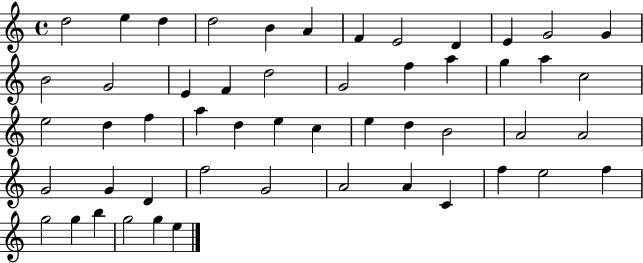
D5/h E5/q D5/q D5/h B4/q A4/q F4/q E4/h D4/q E4/q G4/h G4/q B4/h G4/h E4/q F4/q D5/h G4/h F5/q A5/q G5/q A5/q C5/h E5/h D5/q F5/q A5/q D5/q E5/q C5/q E5/q D5/q B4/h A4/h A4/h G4/h G4/q D4/q F5/h G4/h A4/h A4/q C4/q F5/q E5/h F5/q G5/h G5/q B5/q G5/h G5/q E5/q